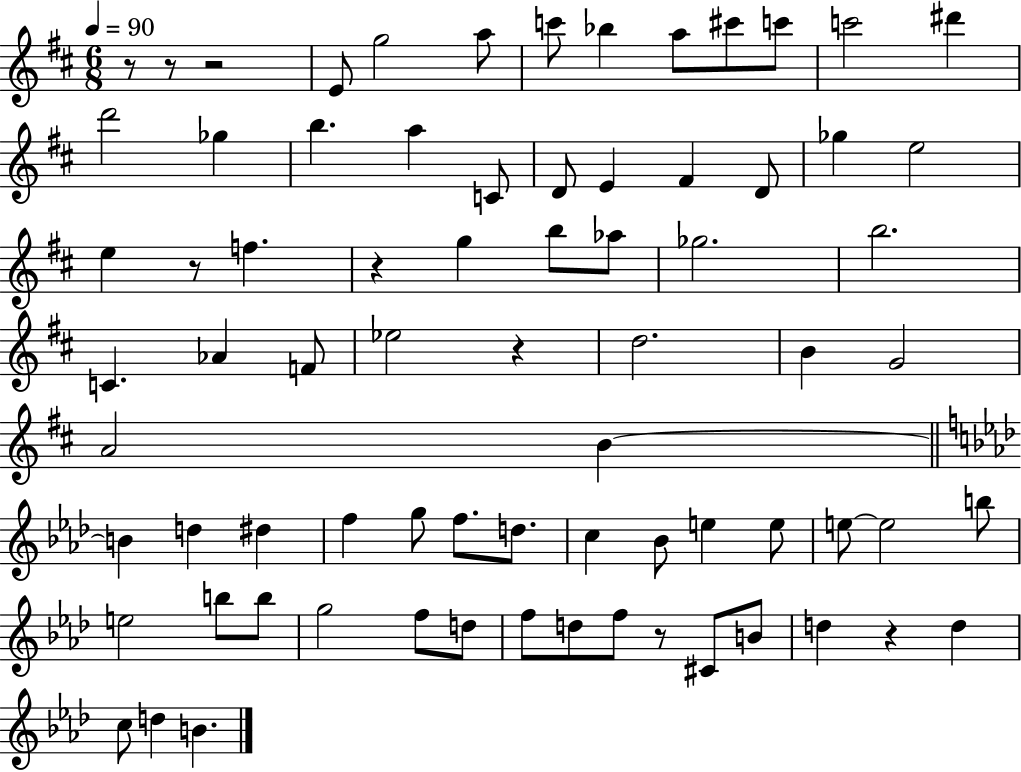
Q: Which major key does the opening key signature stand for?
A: D major